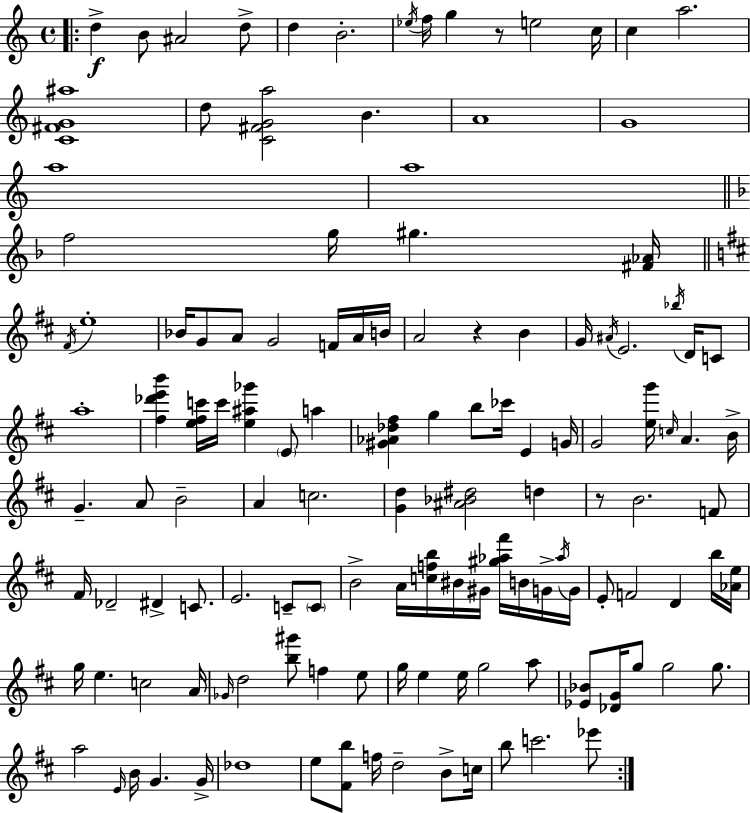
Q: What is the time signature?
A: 4/4